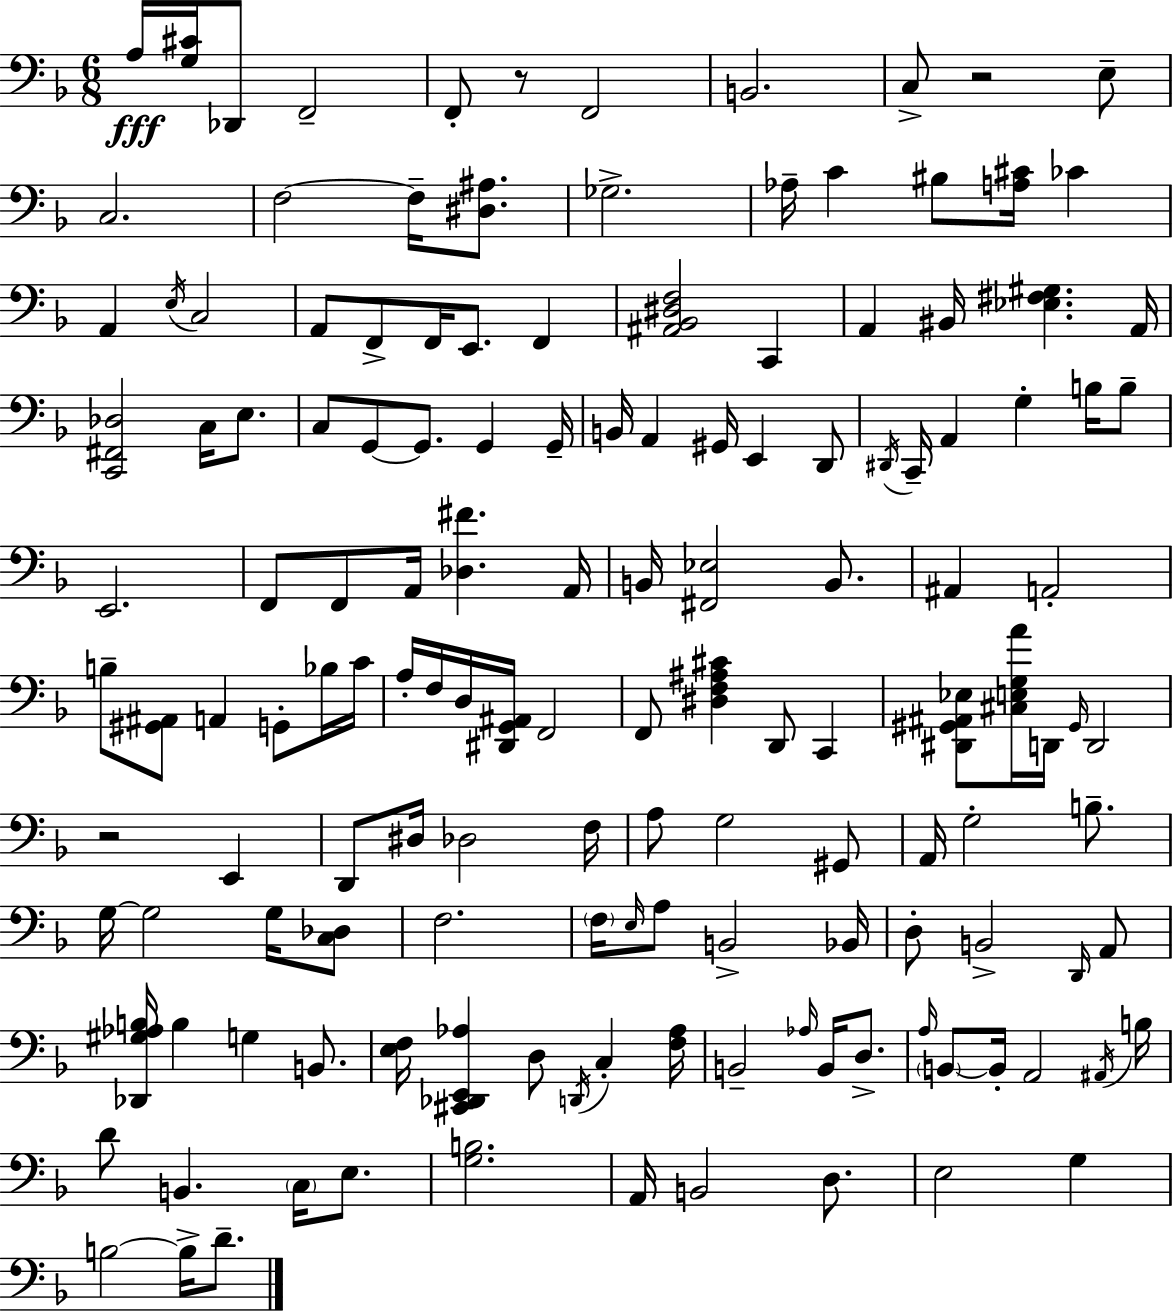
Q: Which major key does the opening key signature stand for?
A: F major